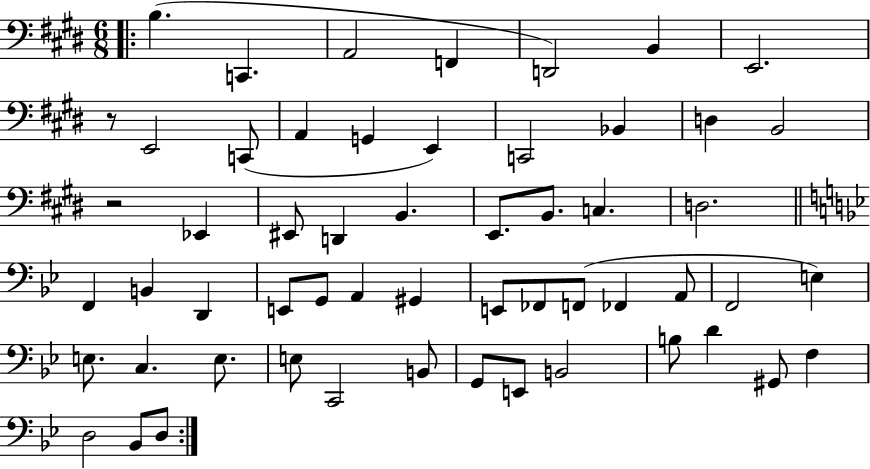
B3/q. C2/q. A2/h F2/q D2/h B2/q E2/h. R/e E2/h C2/e A2/q G2/q E2/q C2/h Bb2/q D3/q B2/h R/h Eb2/q E#2/e D2/q B2/q. E2/e. B2/e. C3/q. D3/h. F2/q B2/q D2/q E2/e G2/e A2/q G#2/q E2/e Fb2/e F2/e Fb2/q A2/e F2/h E3/q E3/e. C3/q. E3/e. E3/e C2/h B2/e G2/e E2/e B2/h B3/e D4/q G#2/e F3/q D3/h Bb2/e D3/e